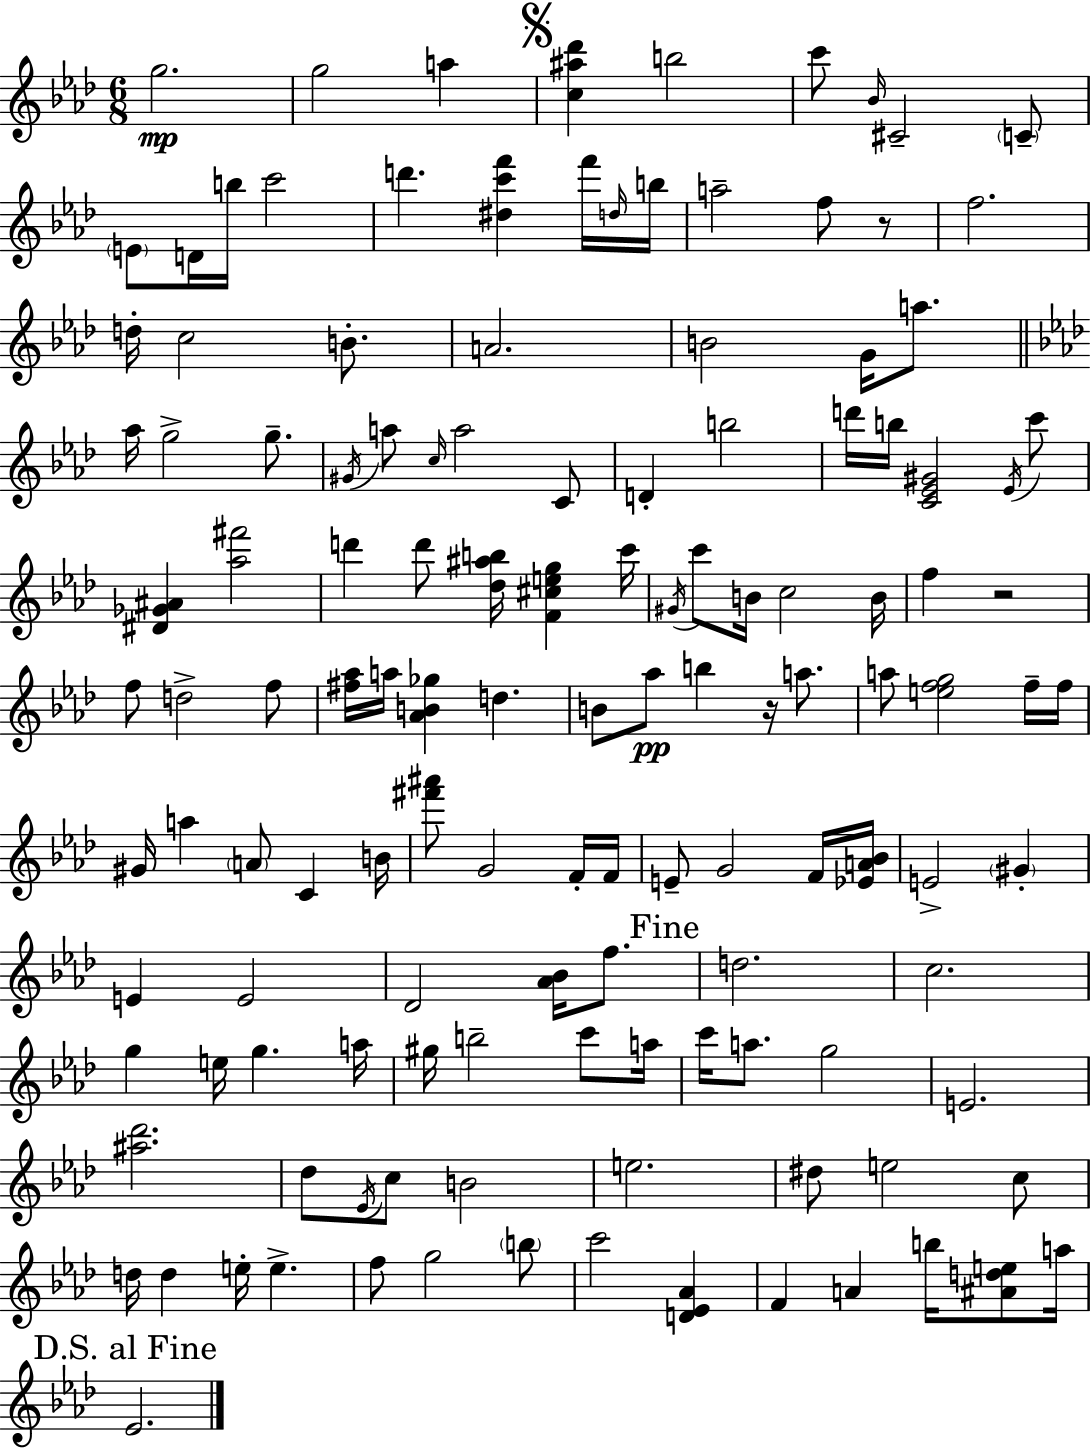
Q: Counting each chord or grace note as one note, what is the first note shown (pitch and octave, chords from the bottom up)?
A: G5